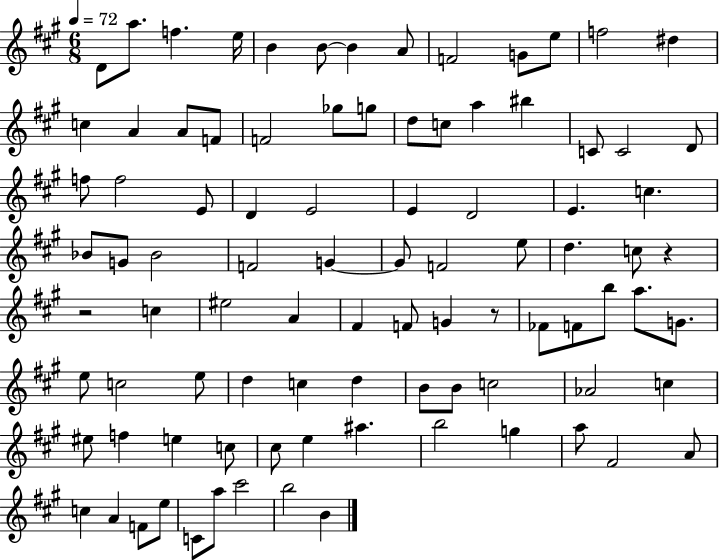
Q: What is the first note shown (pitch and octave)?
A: D4